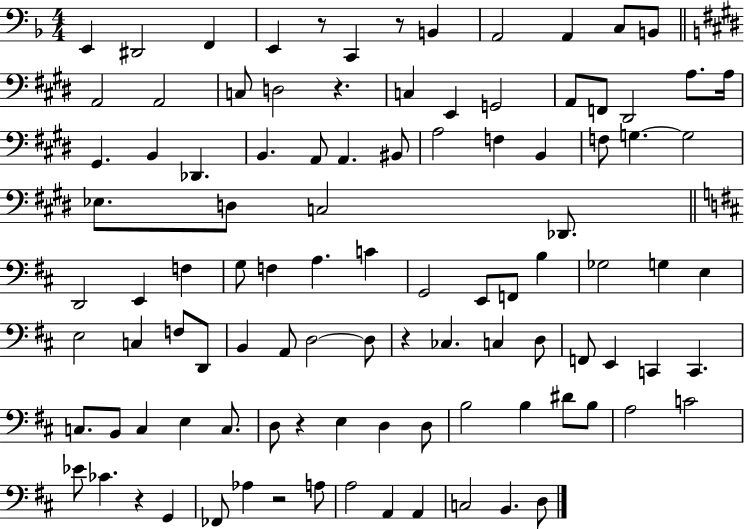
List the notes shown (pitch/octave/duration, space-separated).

E2/q D#2/h F2/q E2/q R/e C2/q R/e B2/q A2/h A2/q C3/e B2/e A2/h A2/h C3/e D3/h R/q. C3/q E2/q G2/h A2/e F2/e D#2/h A3/e. A3/s G#2/q. B2/q Db2/q. B2/q. A2/e A2/q. B#2/e A3/h F3/q B2/q F3/e G3/q. G3/h Eb3/e. D3/e C3/h Db2/e. D2/h E2/q F3/q G3/e F3/q A3/q. C4/q G2/h E2/e F2/e B3/q Gb3/h G3/q E3/q E3/h C3/q F3/e D2/e B2/q A2/e D3/h D3/e R/q Cb3/q. C3/q D3/e F2/e E2/q C2/q C2/q. C3/e. B2/e C3/q E3/q C3/e. D3/e R/q E3/q D3/q D3/e B3/h B3/q D#4/e B3/e A3/h C4/h Eb4/e Cb4/q. R/q G2/q Fb2/e Ab3/q R/h A3/e A3/h A2/q A2/q C3/h B2/q. D3/e